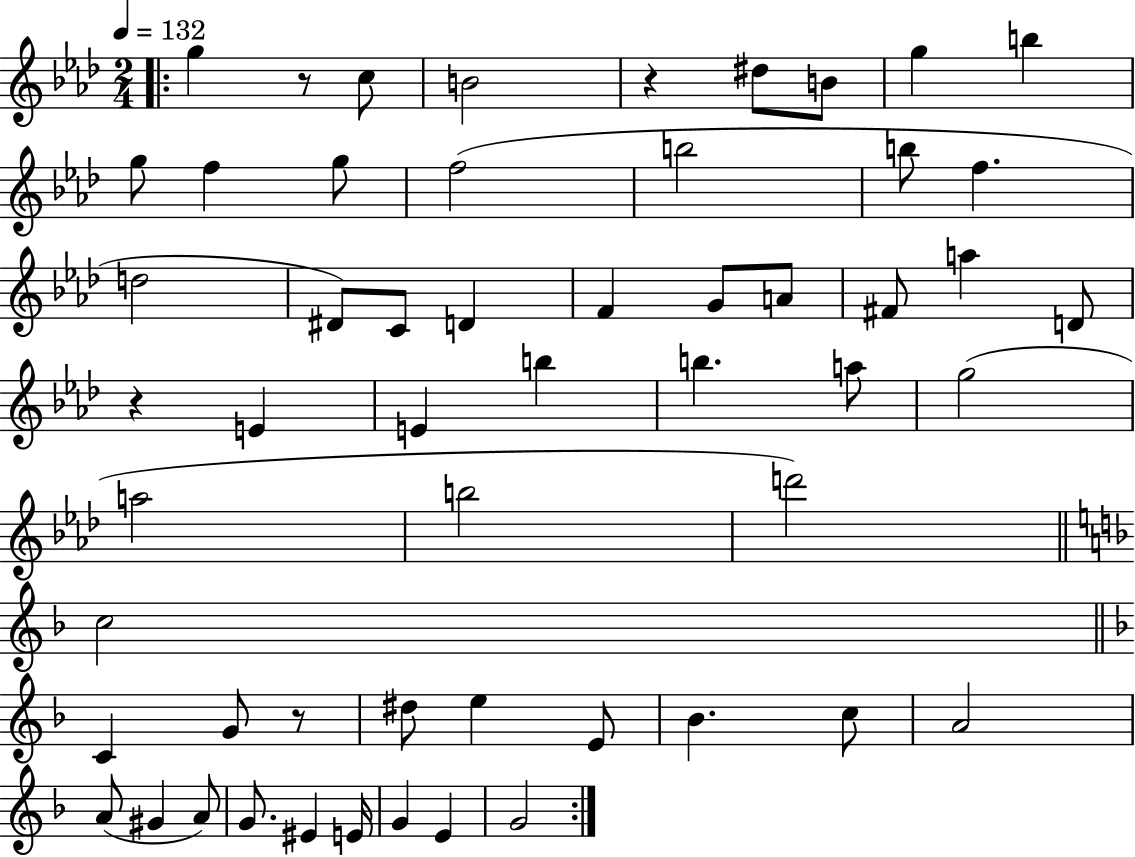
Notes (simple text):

G5/q R/e C5/e B4/h R/q D#5/e B4/e G5/q B5/q G5/e F5/q G5/e F5/h B5/h B5/e F5/q. D5/h D#4/e C4/e D4/q F4/q G4/e A4/e F#4/e A5/q D4/e R/q E4/q E4/q B5/q B5/q. A5/e G5/h A5/h B5/h D6/h C5/h C4/q G4/e R/e D#5/e E5/q E4/e Bb4/q. C5/e A4/h A4/e G#4/q A4/e G4/e. E#4/q E4/s G4/q E4/q G4/h